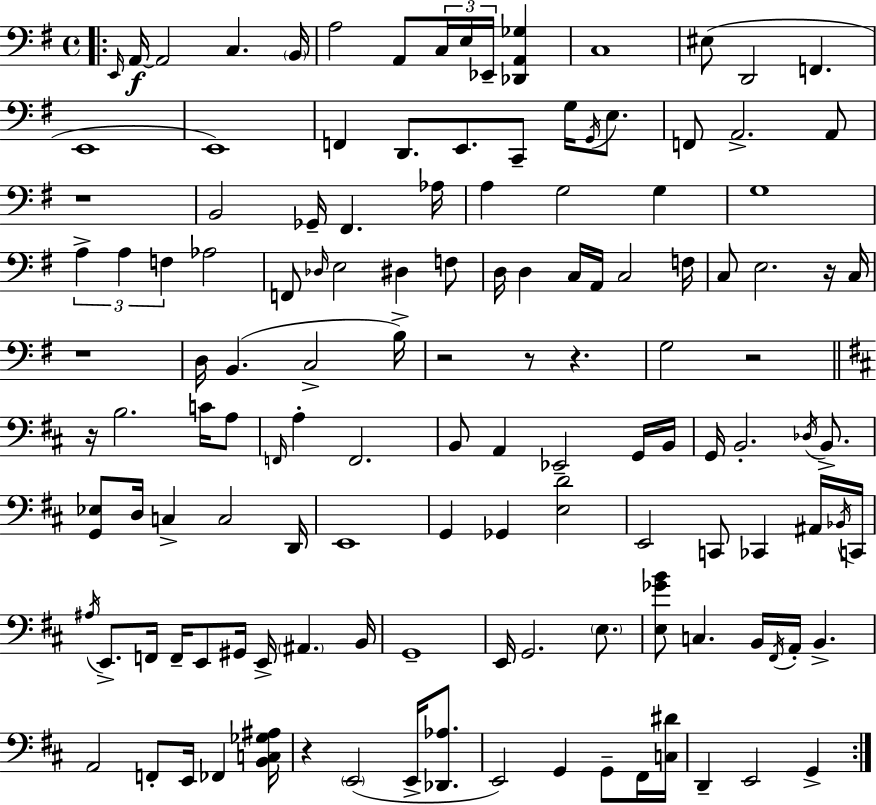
X:1
T:
M:C
L:1/8
K:Em clef=bass
|: {E,,/2} !f!A,,/2- A,,4 C,3 B,,/2 | A,4 A,, (3C,/2 E,/2 !tenuto!_E,,/2 [_D,,A,,_G,]2 | C,8 | (^E, D,,4 =F,,3 |
E,,8 | E,,8) | =F,,2 D,,3/2 E,,3/2 !tenuto!C,, G,/2 {/G,,/2} E,3/2 | =F,, !accent!A,,6 A,, |
z8 | B,,4 !tenuto!_G,,/2 F,,3 _A,/2 | A,2 G,4 G,2 | G,8 |
(3!accent!A,2 A,2 =F,2 _A,4 | =F,, {_D,/2} E,4 ^D,2 =F, | D,/2 D,2 C,/2 A,,/2 C,4 =F,/2 | C, E,6 z/2 C,/2 |
z8 | D,/2 (B,,3 !accent!C,4 !accent!B,/2) | z4 z z3 | G,4 z4 ||
K:D clef=bass
z/2 B,6 =C/2 A, | {=F,,/2} .A,2 =F,,6 | B,, A,,2 !tenuto!_E,,4 G,,/2 B,,/2 | G,,/2 .B,,6 {/_D,/2} !accent!B,,3/2 |
[G,,_E,] D,/2 !accent!=C,2 =C,4 D,,/2 | E,,8 | G,,2 _G,,2 [E,D]4 | E,,4 =C,, _C,,2 ^A,,/2 {/_B,,/2} =C,,/2 |
{/^A,/2} !accent!E,,3/2 =F,,/2 !tenuto!=F,,/2 E,, ^G,,/2 !accent!E,,/2 ^A,,3 B,,/2 | !tenuto!G,,8 | E,,/2 G,,6 E,3/2 | [E,_GB] =C,3 B,,/2 {/F,,/2} .A,,/2 !accent!B,,3 |
A,,4 .=F,, E,,/2 _F,,2 [B,,=C,_G,^A,]/2 | z2 (E,,4 !accent!E,,/2 [_D,,_A,]3/2 | E,,4) G,,2 !tenuto!G,, F,,/2 [=C,^D]/2 | !tenuto!D,,2 E,,4 !accent!G,,2 :|